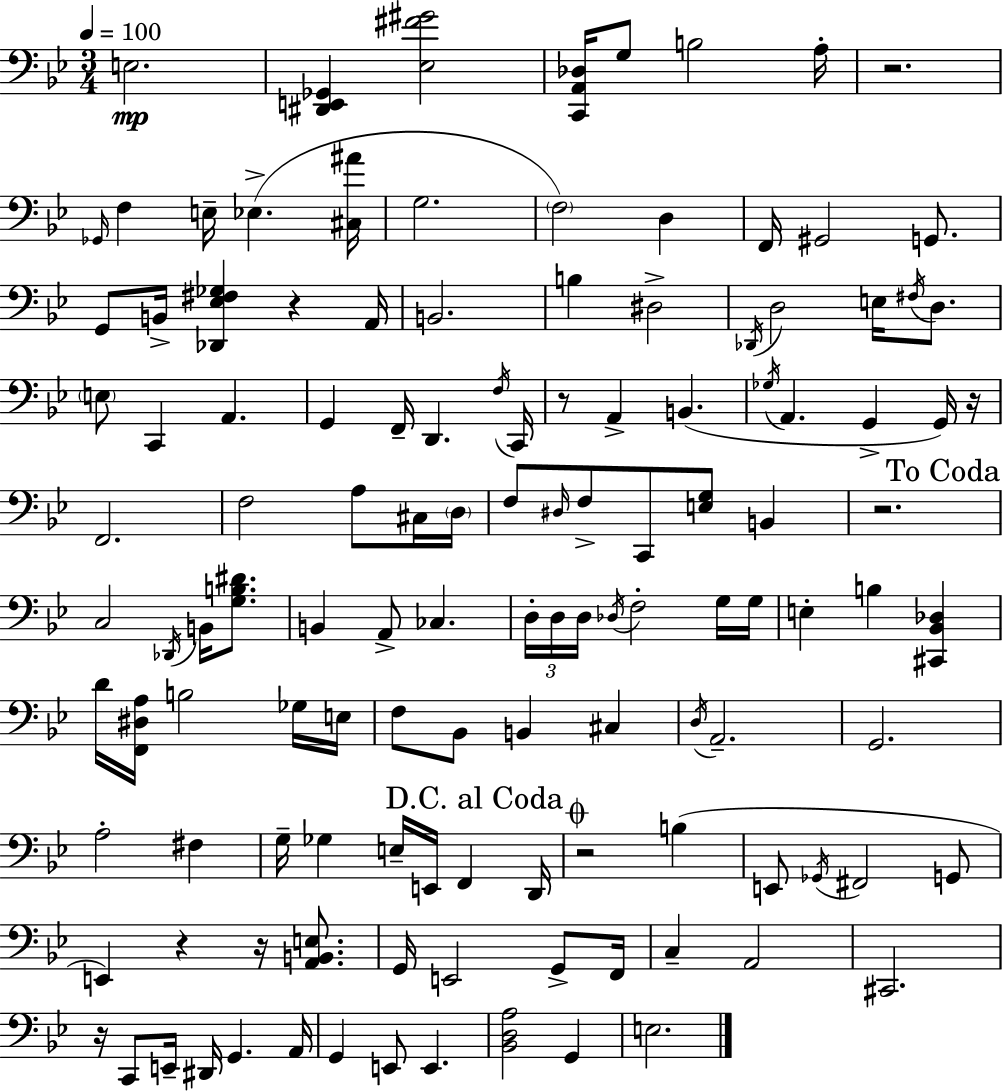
{
  \clef bass
  \numericTimeSignature
  \time 3/4
  \key g \minor
  \tempo 4 = 100
  e2.\mp | <dis, e, ges,>4 <ees fis' gis'>2 | <c, a, des>16 g8 b2 a16-. | r2. | \break \grace { ges,16 } f4 e16-- ees4.->( <cis ais'>16 | g2. | \parenthesize f2) d4 | f,16 gis,2 g,8. | \break g,8 b,16-> <des, ees fis ges>4 r4 a,16 | b,2. | b4 dis2-> | \acciaccatura { des,16 } d2 e16 \acciaccatura { fis16 } d8. | \break \parenthesize e8 c,4 a,4. | g,4 f,16-- d,4. \acciaccatura { f16 } c,16 | r8 a,4-> b,4.( | \acciaccatura { ges16 } a,4. g,4-> g,16) r16 | \break f,2. | f2 a8 cis16 \parenthesize d16 | f8 \grace { dis16 } f8-> c,8 <e g>8 b,4 | r2. | \break \once \override Score.RehearsalMark.break-visibility = #begin-of-line-invisible \once \override Score.RehearsalMark.self-alignment-X = #RIGHT \mark "To Coda" c2 \acciaccatura { des,16 } b,16 <g b dis'>8. | b,4 a,8-> ces4. | \tuplet 3/2 { d16-. d16 d16 } \acciaccatura { des16 } f2-. g16 g16 | e4-. b4 <cis, bes, des>4 | \break d'16 <f, dis a>16 b2 ges16 e16 | f8 bes,8 b,4 cis4 | \acciaccatura { d16 } a,2.-- | g,2. | \break a2-. fis4 | g16-- ges4 e16-- e,16 f,4 d,16 | \once \override Score.RehearsalMark.break-visibility = #begin-of-line-invisible \once \override Score.RehearsalMark.self-alignment-X = #RIGHT \mark "D.C. al Coda" <>^\markup { \musicglyph "scripts.coda" } r2 b4( | e,8 \acciaccatura { ges,16 } fis,2 g,8 | \break e,4) r4 r16 <a, b, e>8. | g,16 e,2 g,8-> f,16 | c4-- a,2 | cis,2. | \break r16 c,8 e,16-- dis,16 g,4. a,16 | g,4 e,8 e,4. | <bes, d a>2 g,4 | e2. | \break \bar "|."
}